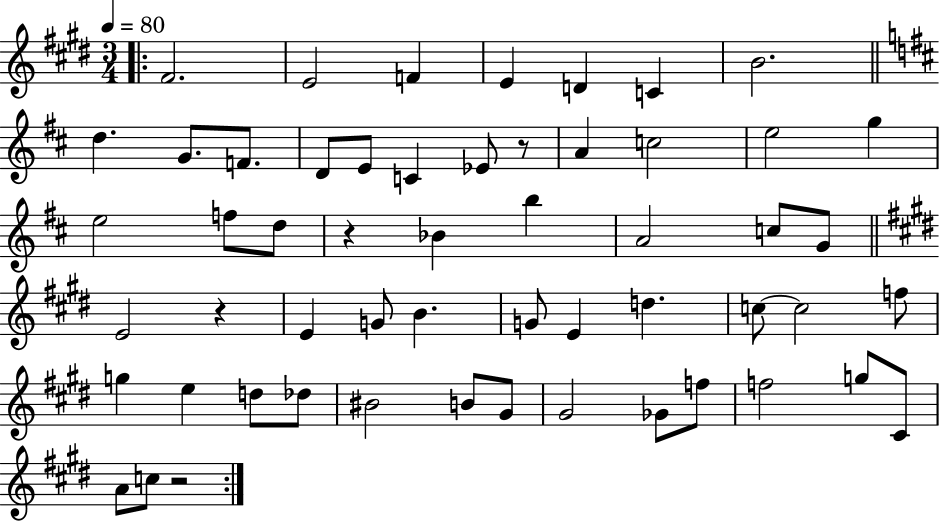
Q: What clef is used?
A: treble